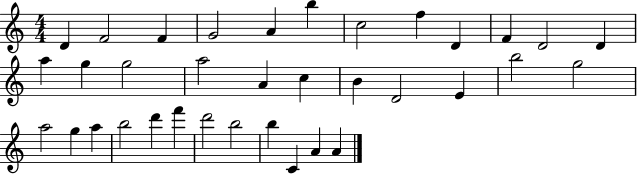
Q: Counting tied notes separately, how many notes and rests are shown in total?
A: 35